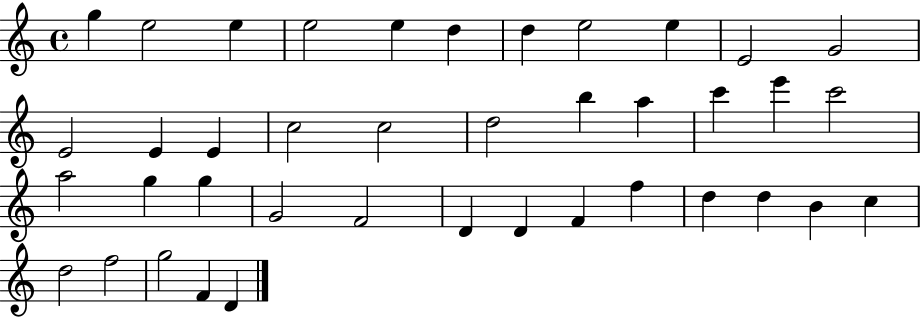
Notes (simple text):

G5/q E5/h E5/q E5/h E5/q D5/q D5/q E5/h E5/q E4/h G4/h E4/h E4/q E4/q C5/h C5/h D5/h B5/q A5/q C6/q E6/q C6/h A5/h G5/q G5/q G4/h F4/h D4/q D4/q F4/q F5/q D5/q D5/q B4/q C5/q D5/h F5/h G5/h F4/q D4/q